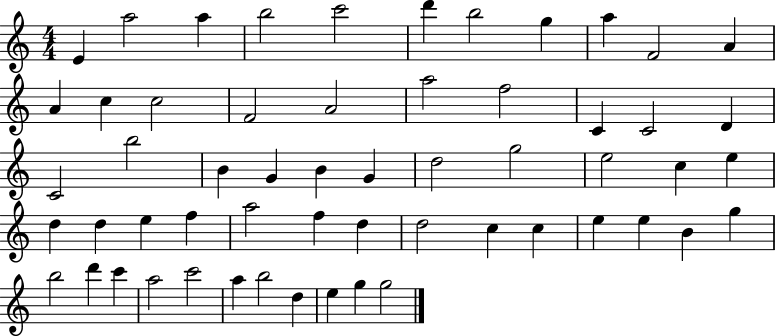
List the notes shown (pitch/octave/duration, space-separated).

E4/q A5/h A5/q B5/h C6/h D6/q B5/h G5/q A5/q F4/h A4/q A4/q C5/q C5/h F4/h A4/h A5/h F5/h C4/q C4/h D4/q C4/h B5/h B4/q G4/q B4/q G4/q D5/h G5/h E5/h C5/q E5/q D5/q D5/q E5/q F5/q A5/h F5/q D5/q D5/h C5/q C5/q E5/q E5/q B4/q G5/q B5/h D6/q C6/q A5/h C6/h A5/q B5/h D5/q E5/q G5/q G5/h